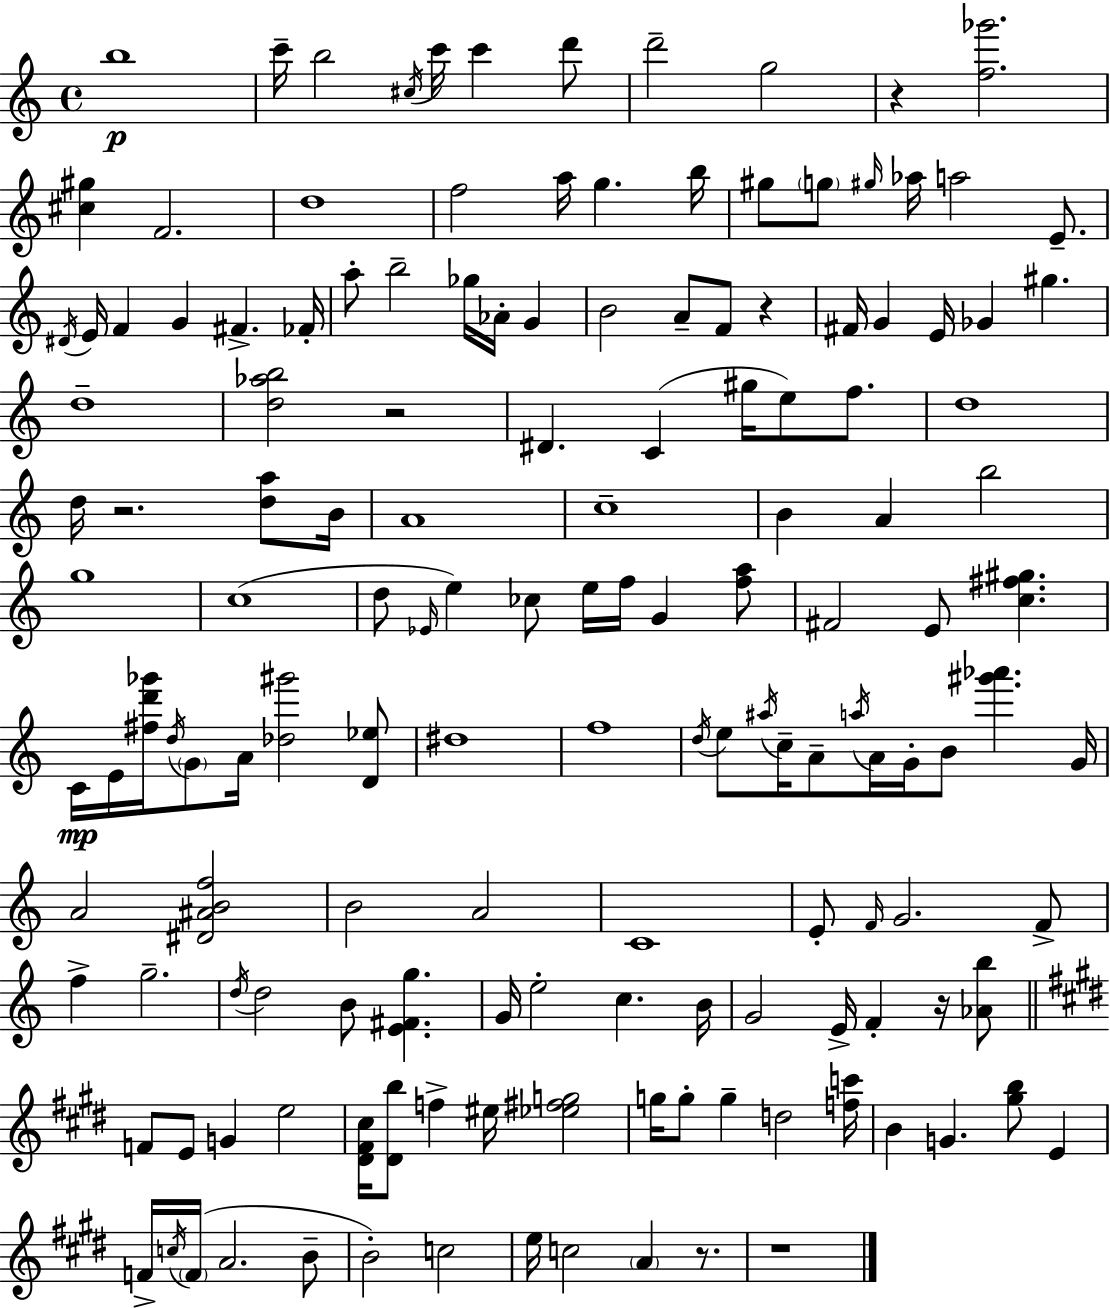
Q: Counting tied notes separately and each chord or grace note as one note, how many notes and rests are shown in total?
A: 150